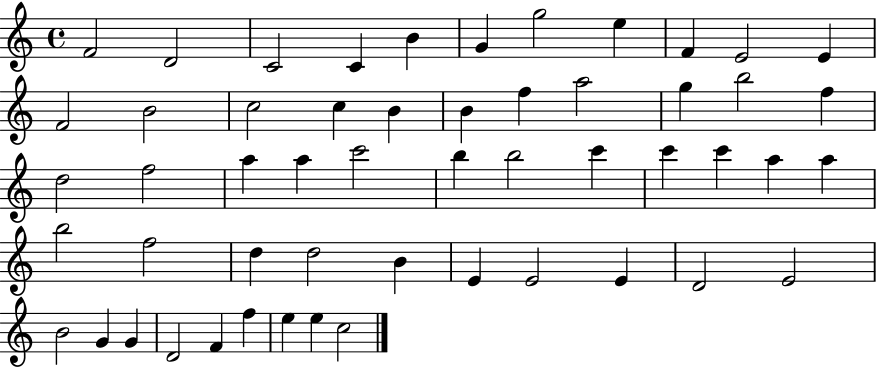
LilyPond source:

{
  \clef treble
  \time 4/4
  \defaultTimeSignature
  \key c \major
  f'2 d'2 | c'2 c'4 b'4 | g'4 g''2 e''4 | f'4 e'2 e'4 | \break f'2 b'2 | c''2 c''4 b'4 | b'4 f''4 a''2 | g''4 b''2 f''4 | \break d''2 f''2 | a''4 a''4 c'''2 | b''4 b''2 c'''4 | c'''4 c'''4 a''4 a''4 | \break b''2 f''2 | d''4 d''2 b'4 | e'4 e'2 e'4 | d'2 e'2 | \break b'2 g'4 g'4 | d'2 f'4 f''4 | e''4 e''4 c''2 | \bar "|."
}